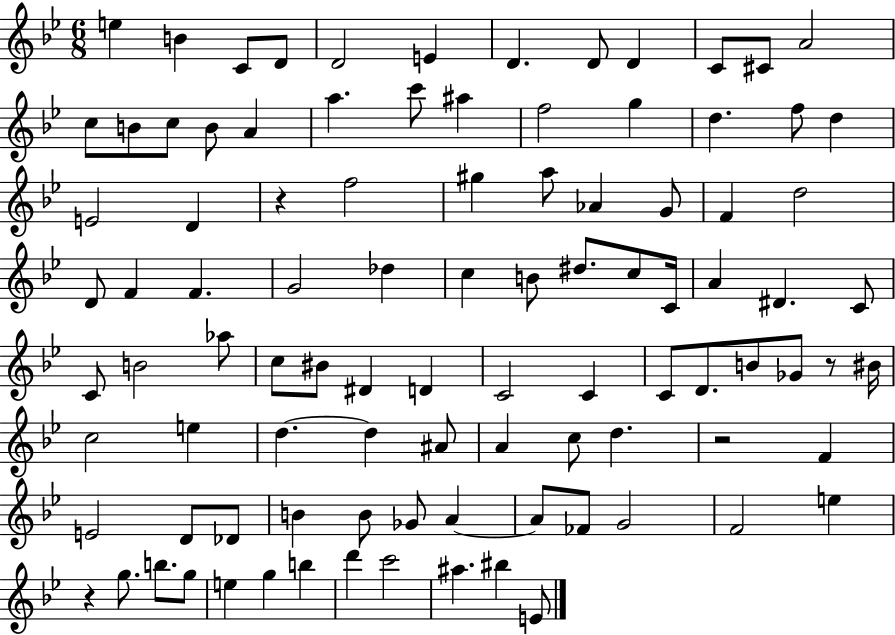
{
  \clef treble
  \numericTimeSignature
  \time 6/8
  \key bes \major
  e''4 b'4 c'8 d'8 | d'2 e'4 | d'4. d'8 d'4 | c'8 cis'8 a'2 | \break c''8 b'8 c''8 b'8 a'4 | a''4. c'''8 ais''4 | f''2 g''4 | d''4. f''8 d''4 | \break e'2 d'4 | r4 f''2 | gis''4 a''8 aes'4 g'8 | f'4 d''2 | \break d'8 f'4 f'4. | g'2 des''4 | c''4 b'8 dis''8. c''8 c'16 | a'4 dis'4. c'8 | \break c'8 b'2 aes''8 | c''8 bis'8 dis'4 d'4 | c'2 c'4 | c'8 d'8. b'8 ges'8 r8 bis'16 | \break c''2 e''4 | d''4.~ d''4 ais'8 | a'4 c''8 d''4. | r2 f'4 | \break e'2 d'8 des'8 | b'4 b'8 ges'8 a'4~ | a'8 fes'8 g'2 | f'2 e''4 | \break r4 g''8. b''8. g''8 | e''4 g''4 b''4 | d'''4 c'''2 | ais''4. bis''4 e'8 | \break \bar "|."
}